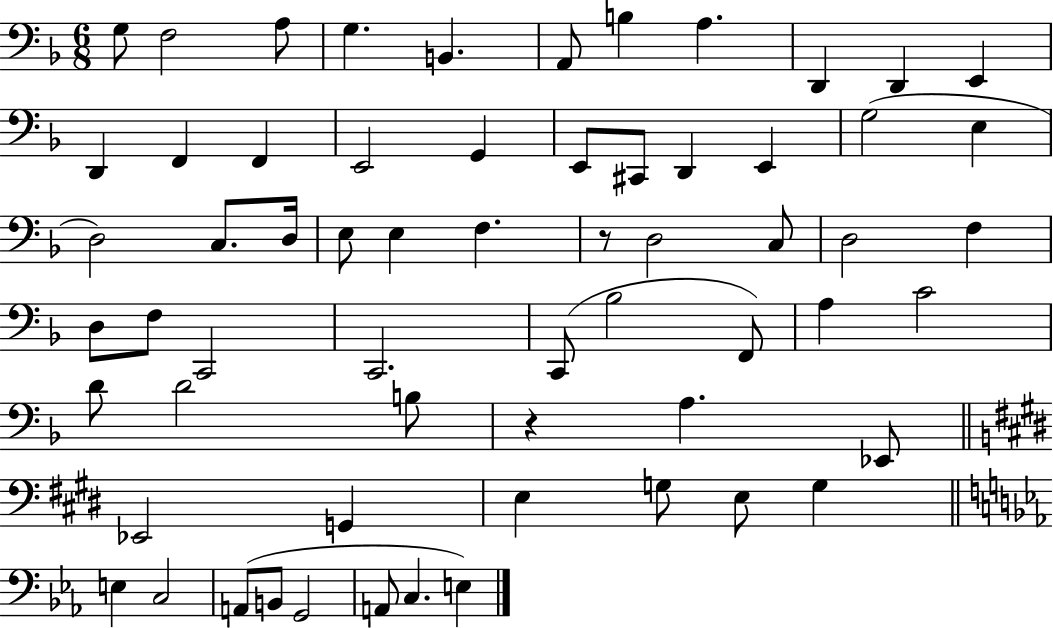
X:1
T:
M:6/8
L:1/8
K:F clef=bass
G, F,4 A, | G,3 =B,,3 | A,, =B,2 A,3 | D,,2 D,,2 E,,2 |
D,,2 F,,2 F,,2 | E,,4 G,,2 | E,, ^C,, D,,2 E,,2 | (G,4 E,2 |
D,4) C,3/2 D,/2 | E, E,2 F,3 | z D,4 C, | D,4 F,2 |
D, F, C,,4 | C,,6 | (C,, B,4 F,,) | A,2 C4 |
D D4 =B, | z2 A,3 _E,, ||
K:E clef=bass
_E,,4 =G,,2 | E,2 =G, E, =G,2 ||
K:Eb clef=bass
=E,2 C,4 | (=A,, =B,, G,,4 | =A,, C,3 =E,2) |]